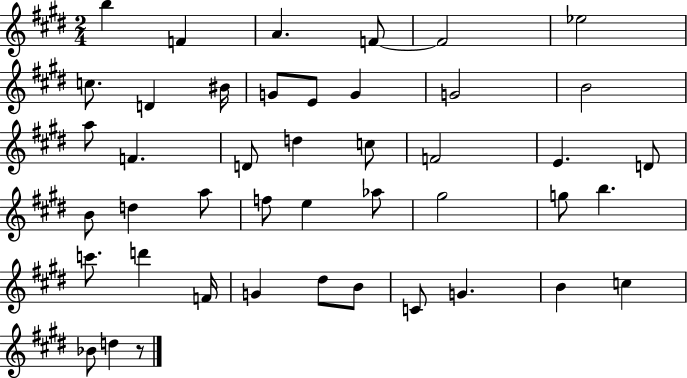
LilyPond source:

{
  \clef treble
  \numericTimeSignature
  \time 2/4
  \key e \major
  b''4 f'4 | a'4. f'8~ | f'2 | ees''2 | \break c''8. d'4 bis'16 | g'8 e'8 g'4 | g'2 | b'2 | \break a''8 f'4. | d'8 d''4 c''8 | f'2 | e'4. d'8 | \break b'8 d''4 a''8 | f''8 e''4 aes''8 | gis''2 | g''8 b''4. | \break c'''8. d'''4 f'16 | g'4 dis''8 b'8 | c'8 g'4. | b'4 c''4 | \break bes'8 d''4 r8 | \bar "|."
}